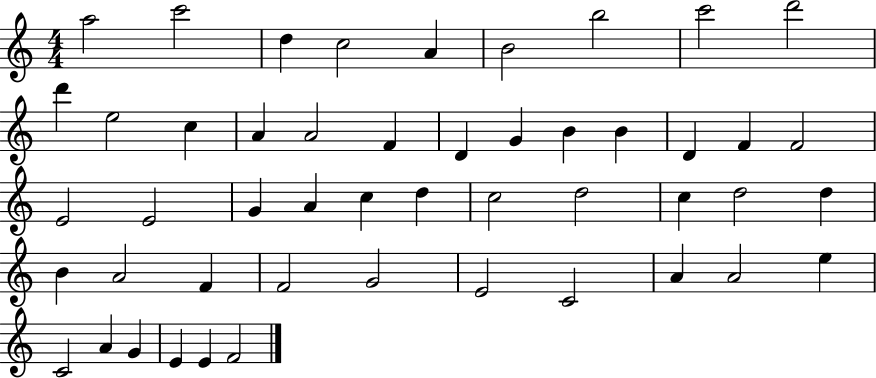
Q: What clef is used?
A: treble